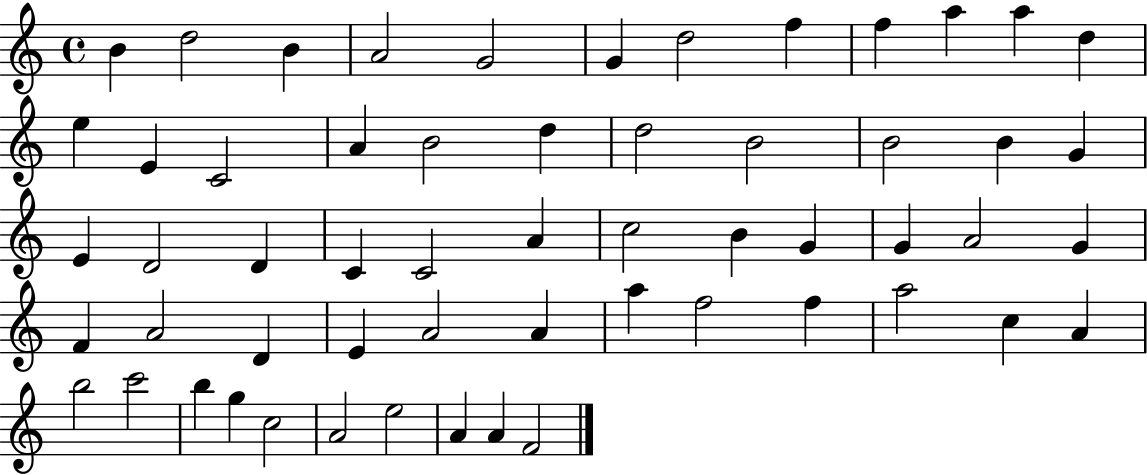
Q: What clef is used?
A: treble